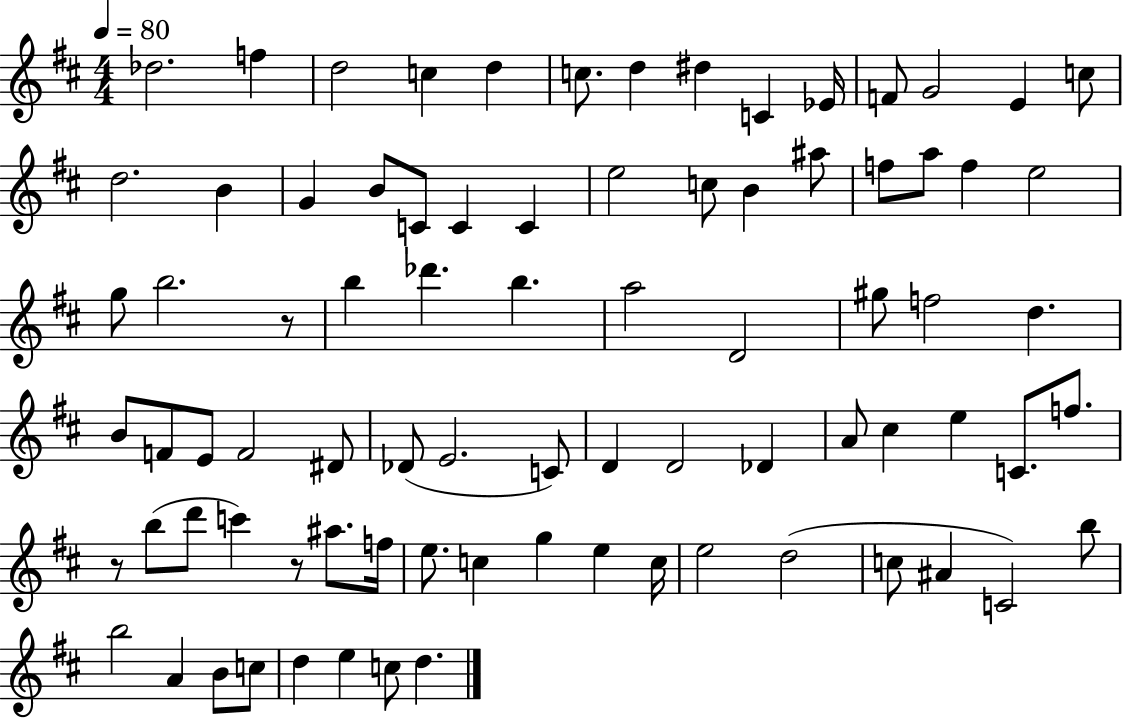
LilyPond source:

{
  \clef treble
  \numericTimeSignature
  \time 4/4
  \key d \major
  \tempo 4 = 80
  des''2. f''4 | d''2 c''4 d''4 | c''8. d''4 dis''4 c'4 ees'16 | f'8 g'2 e'4 c''8 | \break d''2. b'4 | g'4 b'8 c'8 c'4 c'4 | e''2 c''8 b'4 ais''8 | f''8 a''8 f''4 e''2 | \break g''8 b''2. r8 | b''4 des'''4. b''4. | a''2 d'2 | gis''8 f''2 d''4. | \break b'8 f'8 e'8 f'2 dis'8 | des'8( e'2. c'8) | d'4 d'2 des'4 | a'8 cis''4 e''4 c'8. f''8. | \break r8 b''8( d'''8 c'''4) r8 ais''8. f''16 | e''8. c''4 g''4 e''4 c''16 | e''2 d''2( | c''8 ais'4 c'2) b''8 | \break b''2 a'4 b'8 c''8 | d''4 e''4 c''8 d''4. | \bar "|."
}